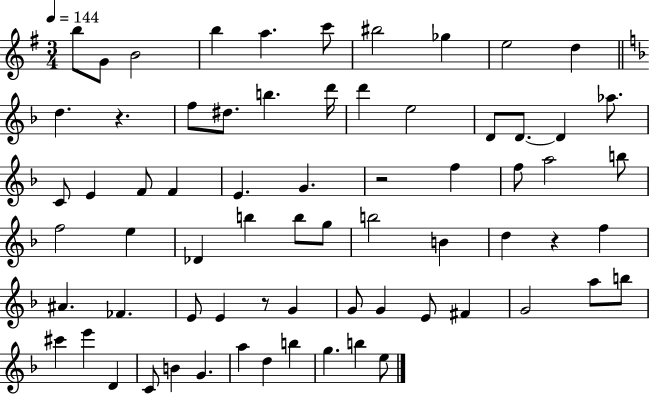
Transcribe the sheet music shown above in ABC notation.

X:1
T:
M:3/4
L:1/8
Q:1/4=144
K:G
b G B4 | b2 a3 c' | ^b4 _g2 | e4 d2 ||
K:F
d3 z3 | f ^d3/2 =b3 =d'/2 | d'2 e4 | D D3/2- D2 _a3/2 |
C E2 F F2 | E3 G3 | z4 f2 | f a4 =b |
f4 e2 | _D2 =b2 =b g | =b4 =B2 | d2 z2 f2 |
^A3 _F3 | E E2 z G2 | G G2 E ^F2 | G4 a =b |
^c'2 e'2 D2 | C =B2 G3 | a2 d2 =b2 | g3 =b2 e |]